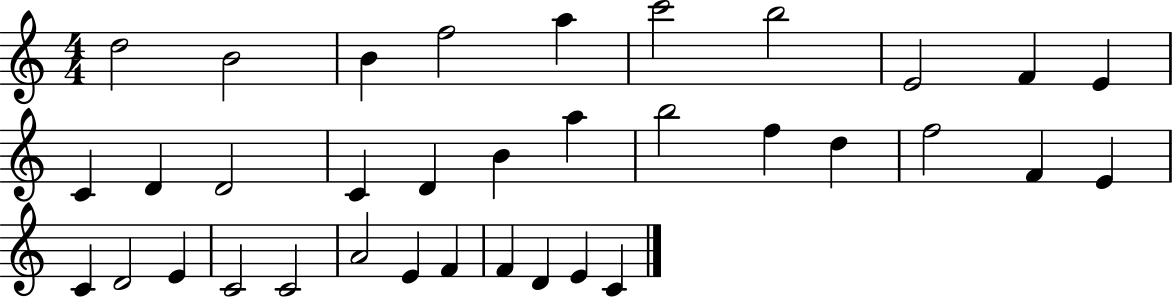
D5/h B4/h B4/q F5/h A5/q C6/h B5/h E4/h F4/q E4/q C4/q D4/q D4/h C4/q D4/q B4/q A5/q B5/h F5/q D5/q F5/h F4/q E4/q C4/q D4/h E4/q C4/h C4/h A4/h E4/q F4/q F4/q D4/q E4/q C4/q